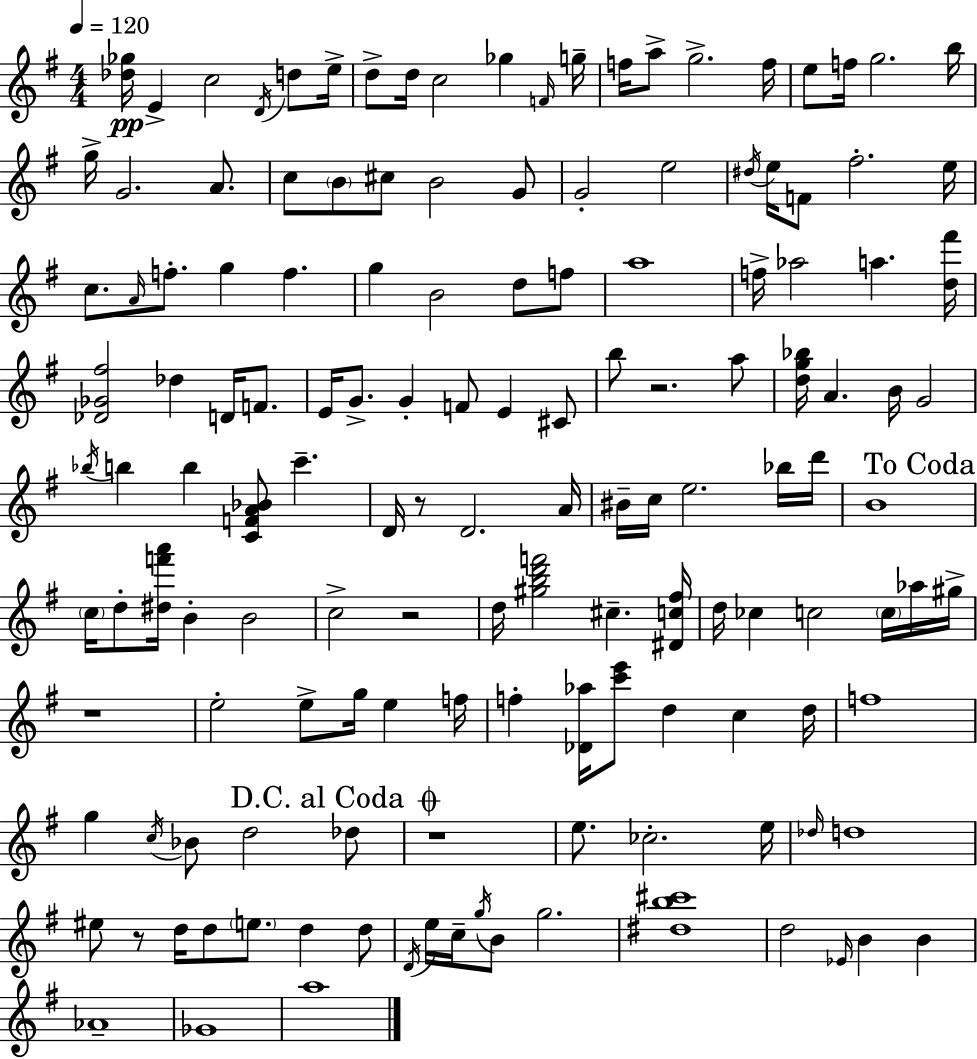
{
  \clef treble
  \numericTimeSignature
  \time 4/4
  \key e \minor
  \tempo 4 = 120
  <des'' ges''>16\pp e'4-> c''2 \acciaccatura { d'16 } d''8 e''16-> | d''8-> d''16 c''2 ges''4 \grace { f'16 } g''16-- | f''16 a''8-> g''2.-> f''16 | e''8 f''16 g''2. b''16 | \break g''16-> g'2. a'8. | c''8 \parenthesize b'8 cis''8 b'2 g'8 | g'2-. e''2 | \acciaccatura { dis''16 } e''16 f'8 fis''2.-. e''16 | \break c''8. \grace { a'16 } f''8.-. g''4 f''4. | g''4 b'2 d''8 f''8 | a''1 | f''16-> aes''2 a''4. <d'' fis'''>16 | \break <des' ges' fis''>2 des''4 d'16 f'8. | e'16 g'8.-> g'4-. f'8 e'4 cis'8 | b''8 r2. a''8 | <d'' g'' bes''>16 a'4. b'16 g'2 | \break \acciaccatura { bes''16 } b''4 b''4 <c' f' a' bes'>8 c'''4.-- | d'16 r8 d'2. a'16 | bis'16-- c''16 e''2. bes''16 d'''16 | b'1 | \break \once \override Score.RehearsalMark.break-visibility = #begin-of-line-invisible \once \override Score.RehearsalMark.self-alignment-X = #RIGHT \mark "To Coda" \parenthesize c''16 d''8-. <dis'' f''' a'''>16 b'4-. b'2 | c''2-> r2 | d''16 <gis'' b'' d''' f'''>2 cis''4.-- <dis' c'' fis''>16 | d''16 ces''4 c''2 \parenthesize c''16 aes''16 gis''16-> | \break r1 | e''2-. e''8-> g''16 e''4 f''16 | f''4-. <des' aes''>16 <c''' e'''>8 d''4 c''4 d''16 | f''1 | \break g''4 \acciaccatura { c''16 } bes'8 d''2 des''8 | \once \override Score.RehearsalMark.break-visibility = #begin-of-line-invisible \once \override Score.RehearsalMark.self-alignment-X = #RIGHT \mark "D.C. al Coda" <>^\markup { \musicglyph "scripts.coda" } r1 | e''8. ces''2.-. e''16 | \grace { des''16 } d''1 | \break eis''8 r8 d''16 d''8 \parenthesize e''8. d''4 d''8 | \acciaccatura { d'16 } e''16 c''16-- \acciaccatura { g''16 } b'8 g''2. | <dis'' b'' cis'''>1 | d''2 \grace { ees'16 } b'4 b'4 | \break aes'1-- | ges'1 | a''1 | \bar "|."
}